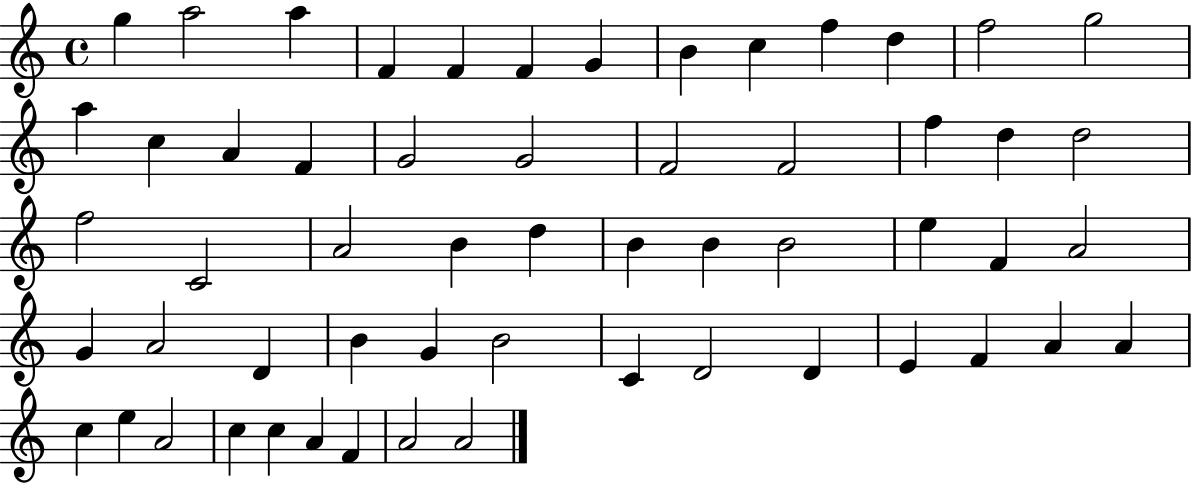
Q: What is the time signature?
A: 4/4